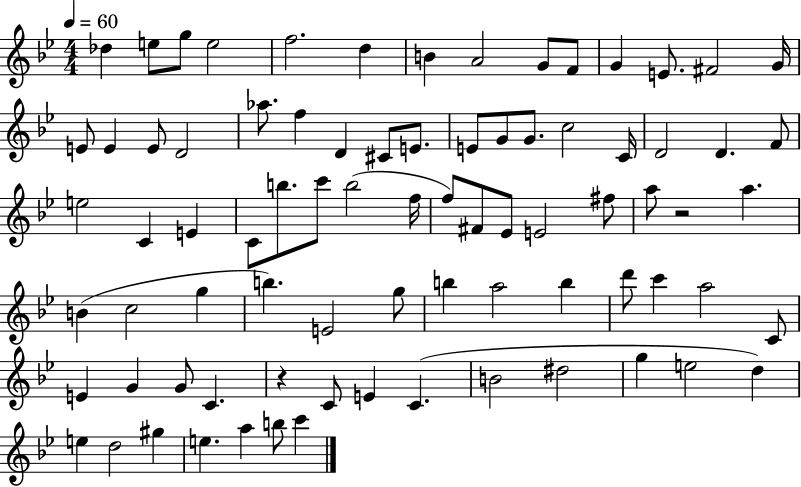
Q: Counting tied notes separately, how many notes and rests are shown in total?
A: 80